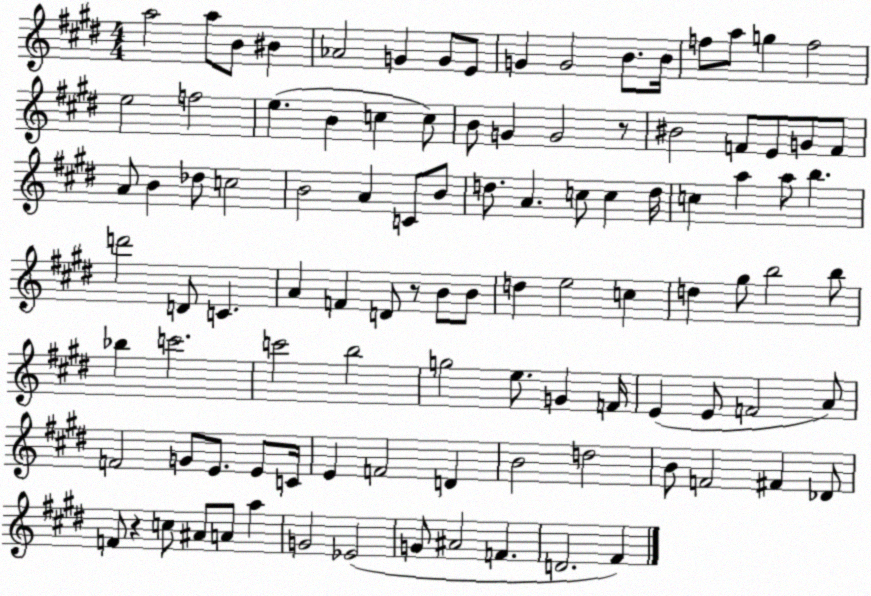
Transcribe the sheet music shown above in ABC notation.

X:1
T:
M:4/4
L:1/8
K:E
a4 a B ^B2 | _A4 =G2 =G E | =G2 =G4 B3/2 B/2 | =f a =g2 =f4 |
e4 =f4 | (e3 B2 =c2 =c) | B =G2 =G4 z | ^B4 =F E =G =F |
A B2 _d =c4 | B4 A2 =C B | =d3/2 A3 =c =c2 =d/2 | =c2 a2 a b3 |
=d'4 =D =C3 | A2 =F2 =D z B B | =d2 e4 =c2 | =d2 g b4 b |
_b2 =c'6 | =c'4 b4 | =g4 e3/2 =G2 =F/2 | (E2 E =F4 A) |
=F4 =G E3/2 E =C/2 | E2 =F4 =D2 | B4 =d4 | B =F4 ^F2 _D |
=F z2 =c ^A =A =a2 | =G4 (_E4 | =G ^A4 =F3 | =D6 F2) |]